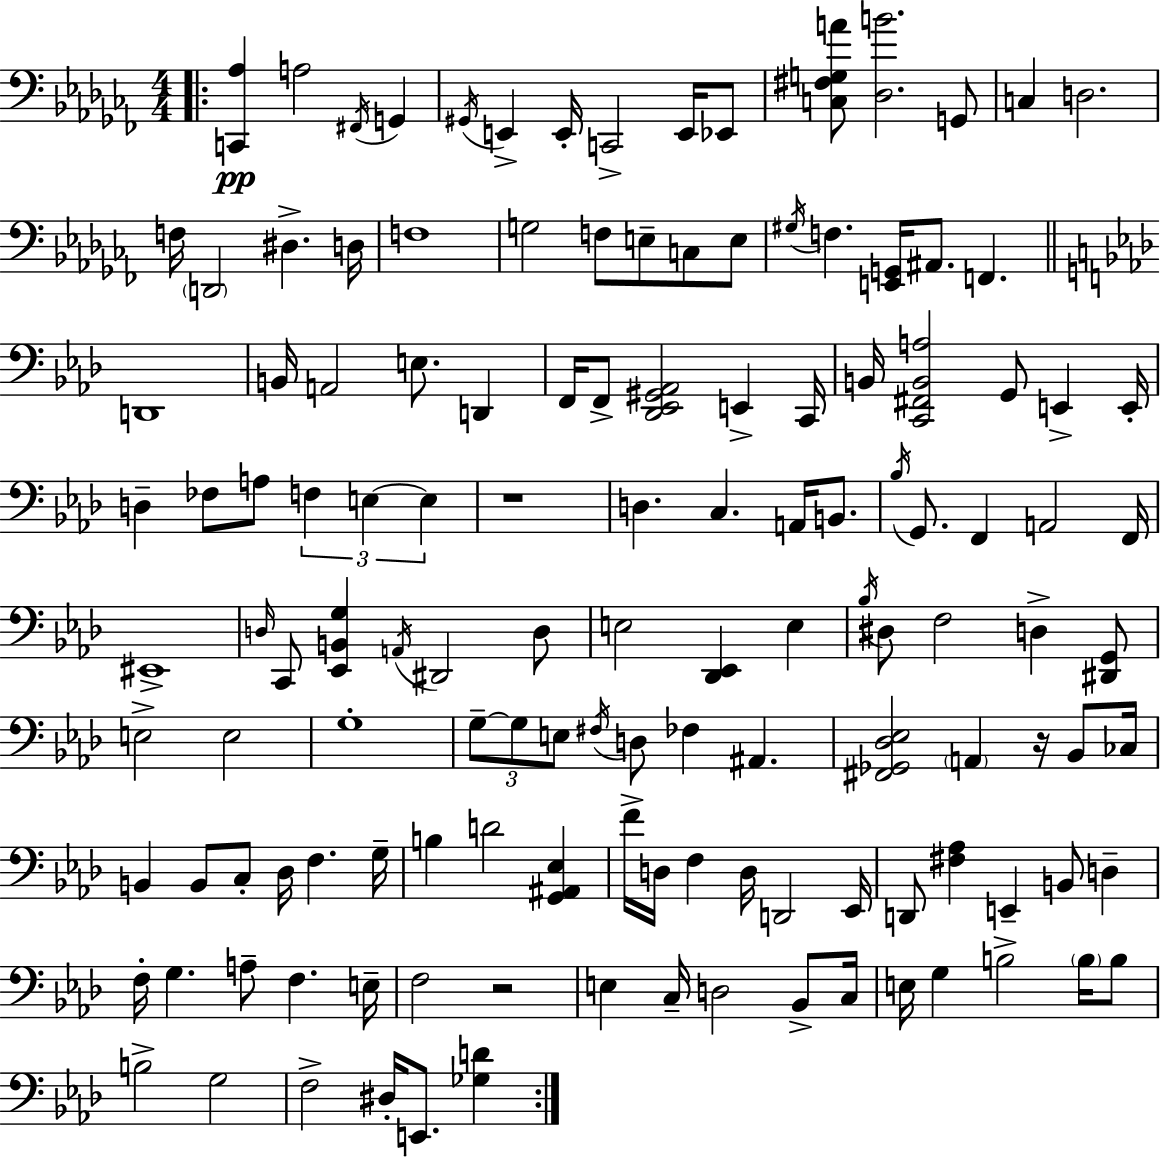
[C2,Ab3]/q A3/h {F#2/s} G2/q {G#2/s} E2/q E2/s C2/h E2/s Eb2/e [C3,F#3,G3,A4]/e [Db3,B4]/h. G2/e C3/q D3/h. F3/s D2/h D#3/q. D3/s F3/w G3/h F3/e E3/e C3/e E3/e {G#3/s} F3/q. [E2,G2]/s A#2/e. F2/q. D2/w B2/s A2/h E3/e. D2/q F2/s F2/e [Db2,Eb2,G#2,Ab2]/h E2/q C2/s B2/s [C2,F#2,B2,A3]/h G2/e E2/q E2/s D3/q Fb3/e A3/e 3(F3/q E3/q E3/q) R/w D3/q. C3/q. A2/s B2/e. {Bb3/s} G2/e. F2/q A2/h F2/s E#2/w {D3/s} C2/e [Eb2,B2,G3]/q {A2/s} D#2/h D3/e E3/h [Db2,Eb2]/q E3/q {Bb3/s} D#3/e F3/h D3/q [D#2,G2]/e E3/h E3/h G3/w 3(G3/e G3/e E3/e) {F#3/s} D3/e Fb3/q A#2/q. [F#2,Gb2,Db3,Eb3]/h A2/q R/s Bb2/e Cb3/s B2/q B2/e C3/e Db3/s F3/q. G3/s B3/q D4/h [G2,A#2,Eb3]/q F4/s D3/s F3/q D3/s D2/h Eb2/s D2/e [F#3,Ab3]/q E2/q B2/e D3/q F3/s G3/q. A3/e F3/q. E3/s F3/h R/h E3/q C3/s D3/h Bb2/e C3/s E3/s G3/q B3/h B3/s B3/e B3/h G3/h F3/h D#3/s E2/e. [Gb3,D4]/q